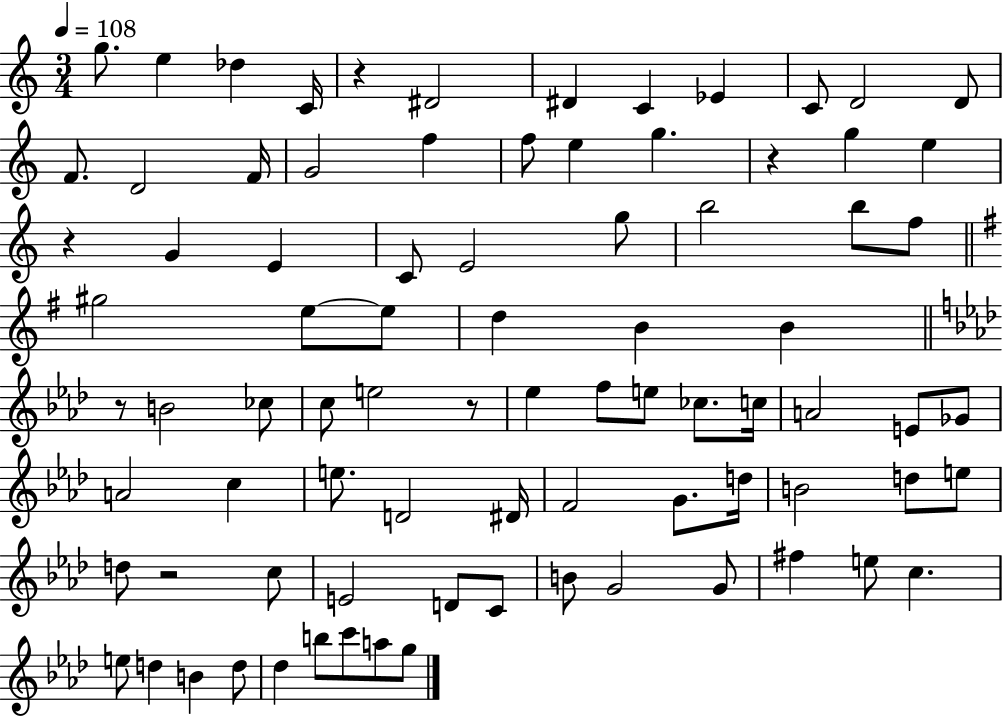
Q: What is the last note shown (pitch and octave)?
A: G5